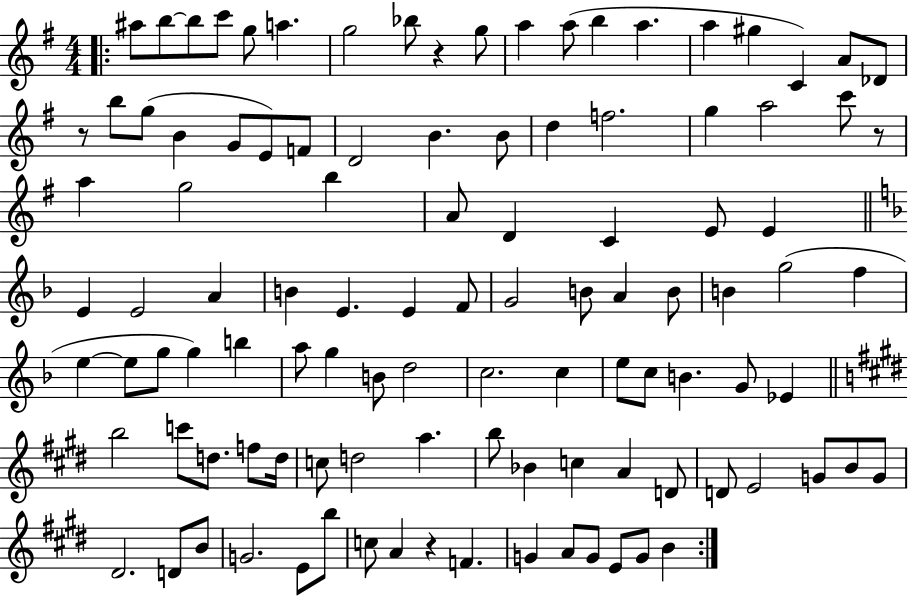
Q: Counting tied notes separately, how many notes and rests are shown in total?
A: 107